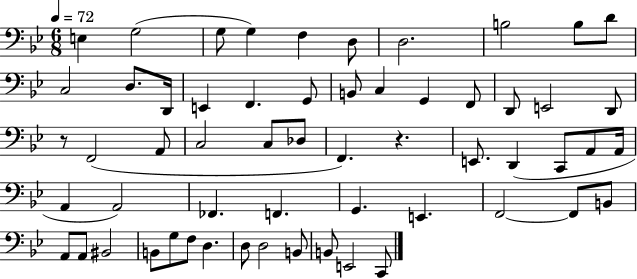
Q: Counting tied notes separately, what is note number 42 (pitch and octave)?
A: F2